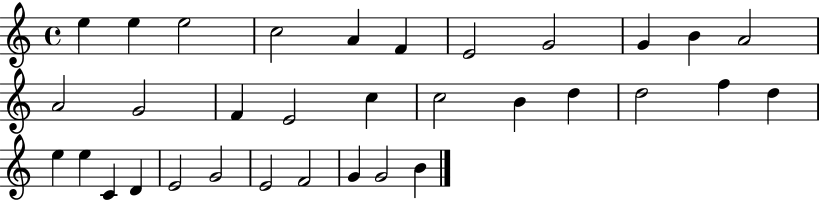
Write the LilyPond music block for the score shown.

{
  \clef treble
  \time 4/4
  \defaultTimeSignature
  \key c \major
  e''4 e''4 e''2 | c''2 a'4 f'4 | e'2 g'2 | g'4 b'4 a'2 | \break a'2 g'2 | f'4 e'2 c''4 | c''2 b'4 d''4 | d''2 f''4 d''4 | \break e''4 e''4 c'4 d'4 | e'2 g'2 | e'2 f'2 | g'4 g'2 b'4 | \break \bar "|."
}